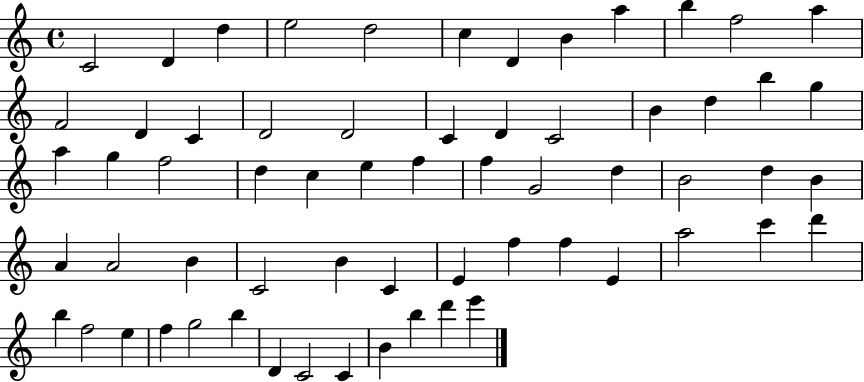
X:1
T:
M:C
L:1/8
K:C
C4 D2 d2 | e4 d4 | c2 D2 B2 a2 | b2 f4 a2 |
F4 D2 C2 | D4 D4 | C2 D2 C4 | B2 d2 b2 g2 |
a2 g2 f4 | d2 c2 e2 f2 | f2 G4 d2 | B4 d2 B2 |
A2 A4 B2 | C4 B2 C2 | E2 f2 f2 E2 | a4 c'2 d'2 |
b2 f4 e2 | f2 g4 b2 | D2 C4 C2 | B2 b2 d'2 e'2 |]